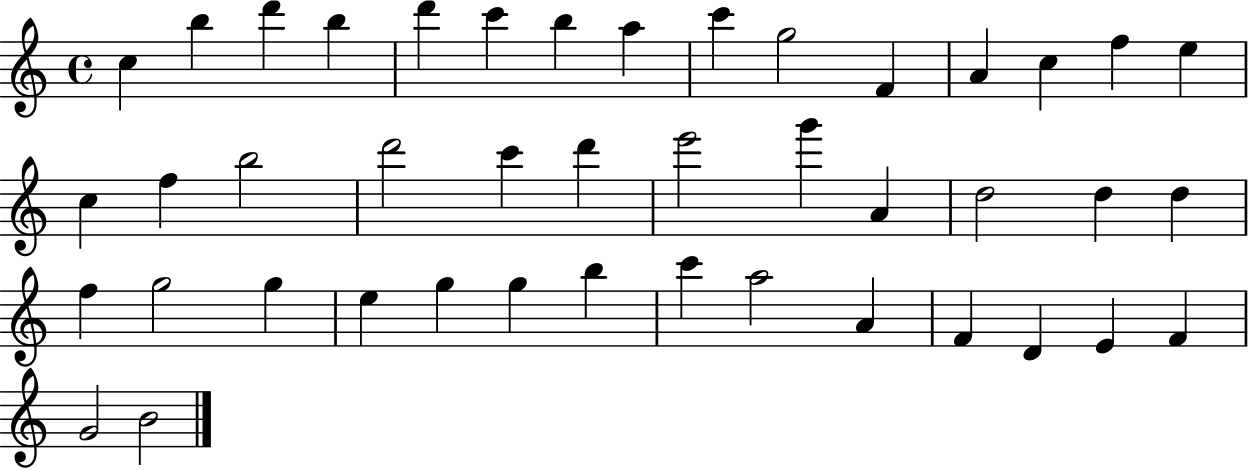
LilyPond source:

{
  \clef treble
  \time 4/4
  \defaultTimeSignature
  \key c \major
  c''4 b''4 d'''4 b''4 | d'''4 c'''4 b''4 a''4 | c'''4 g''2 f'4 | a'4 c''4 f''4 e''4 | \break c''4 f''4 b''2 | d'''2 c'''4 d'''4 | e'''2 g'''4 a'4 | d''2 d''4 d''4 | \break f''4 g''2 g''4 | e''4 g''4 g''4 b''4 | c'''4 a''2 a'4 | f'4 d'4 e'4 f'4 | \break g'2 b'2 | \bar "|."
}